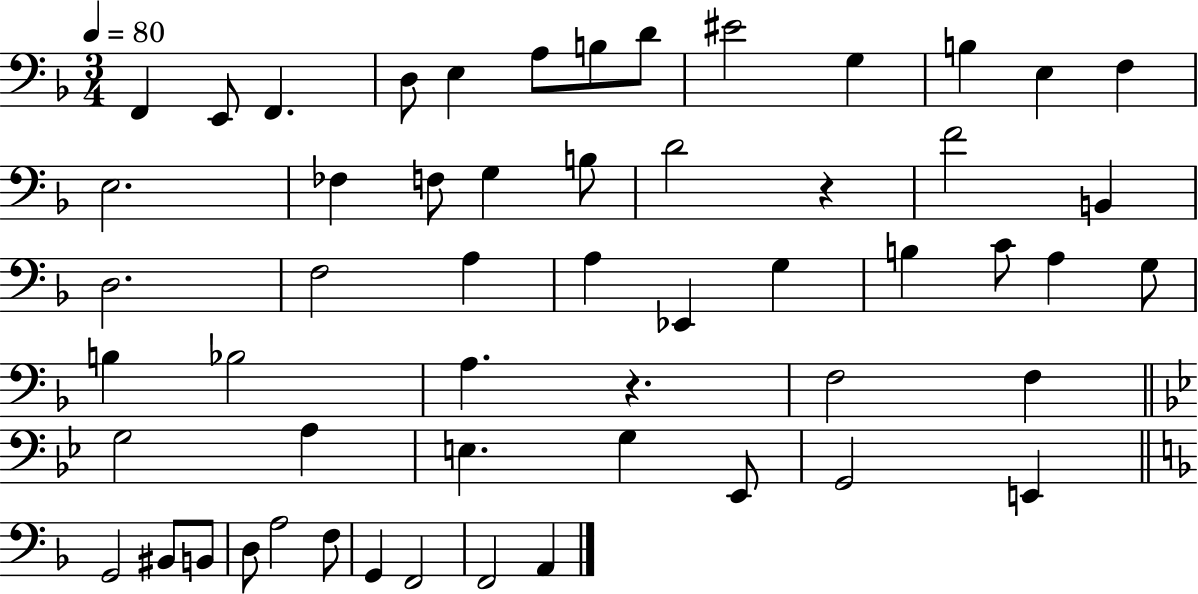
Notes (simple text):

F2/q E2/e F2/q. D3/e E3/q A3/e B3/e D4/e E#4/h G3/q B3/q E3/q F3/q E3/h. Fb3/q F3/e G3/q B3/e D4/h R/q F4/h B2/q D3/h. F3/h A3/q A3/q Eb2/q G3/q B3/q C4/e A3/q G3/e B3/q Bb3/h A3/q. R/q. F3/h F3/q G3/h A3/q E3/q. G3/q Eb2/e G2/h E2/q G2/h B#2/e B2/e D3/e A3/h F3/e G2/q F2/h F2/h A2/q